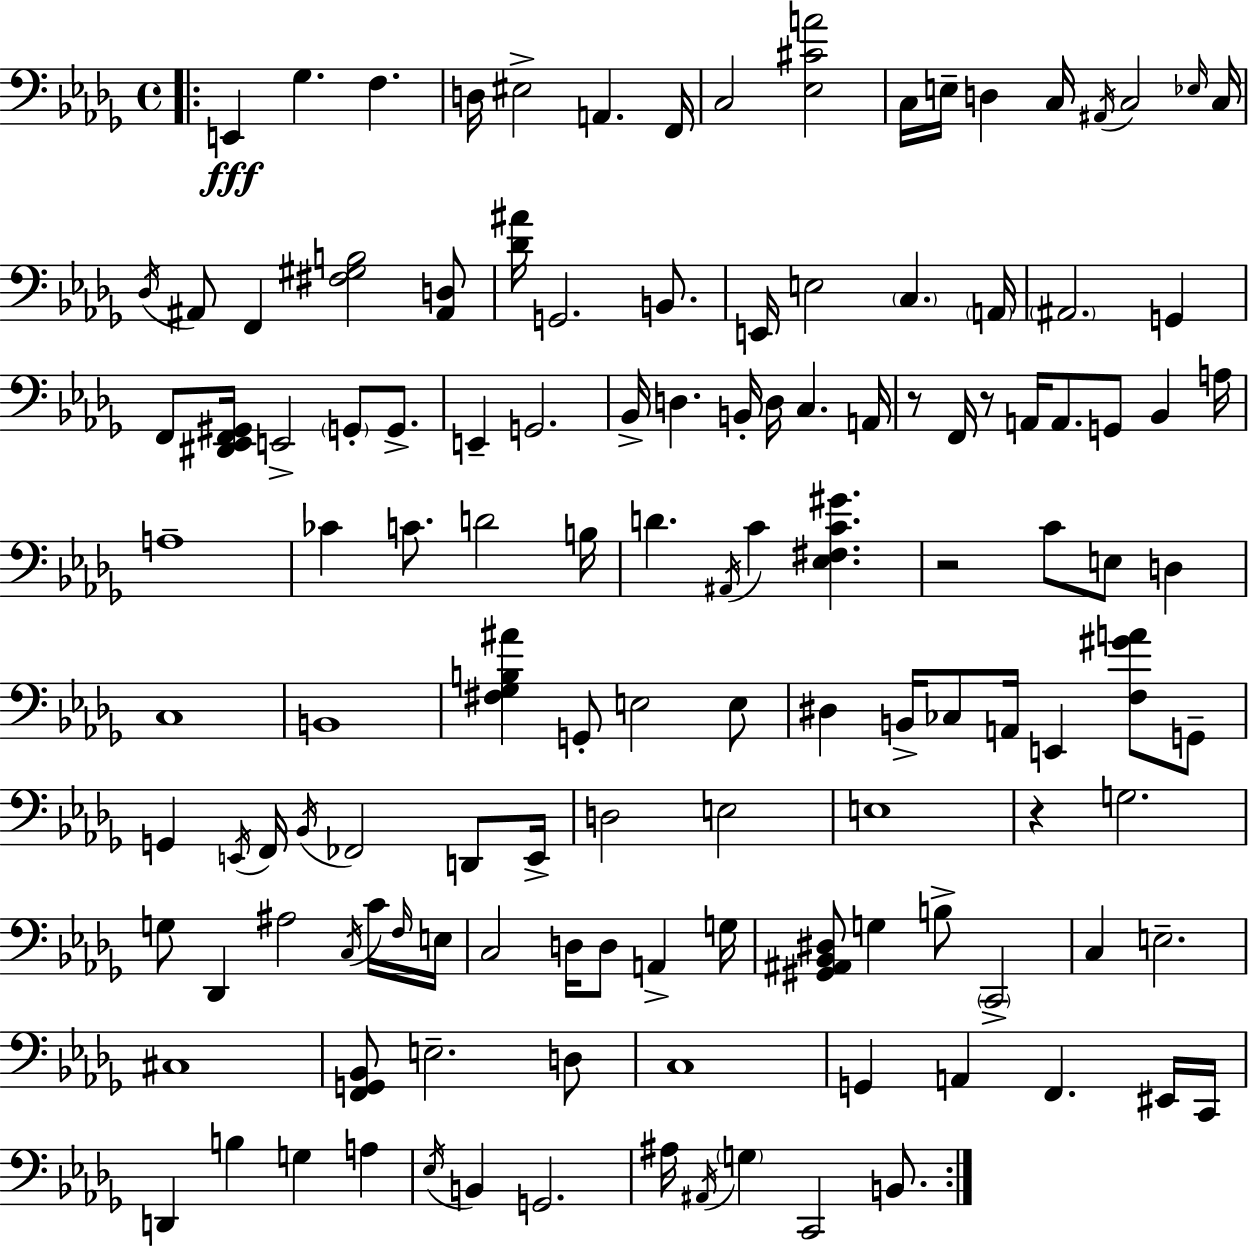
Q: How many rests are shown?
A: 4